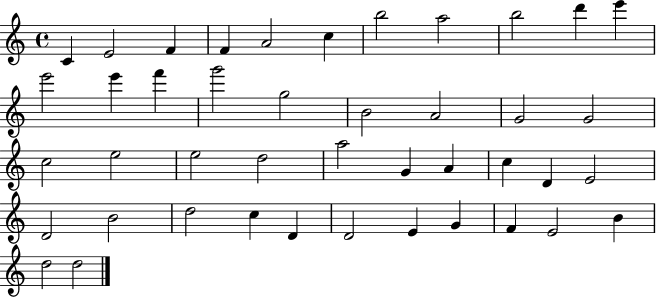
C4/q E4/h F4/q F4/q A4/h C5/q B5/h A5/h B5/h D6/q E6/q E6/h E6/q F6/q G6/h G5/h B4/h A4/h G4/h G4/h C5/h E5/h E5/h D5/h A5/h G4/q A4/q C5/q D4/q E4/h D4/h B4/h D5/h C5/q D4/q D4/h E4/q G4/q F4/q E4/h B4/q D5/h D5/h